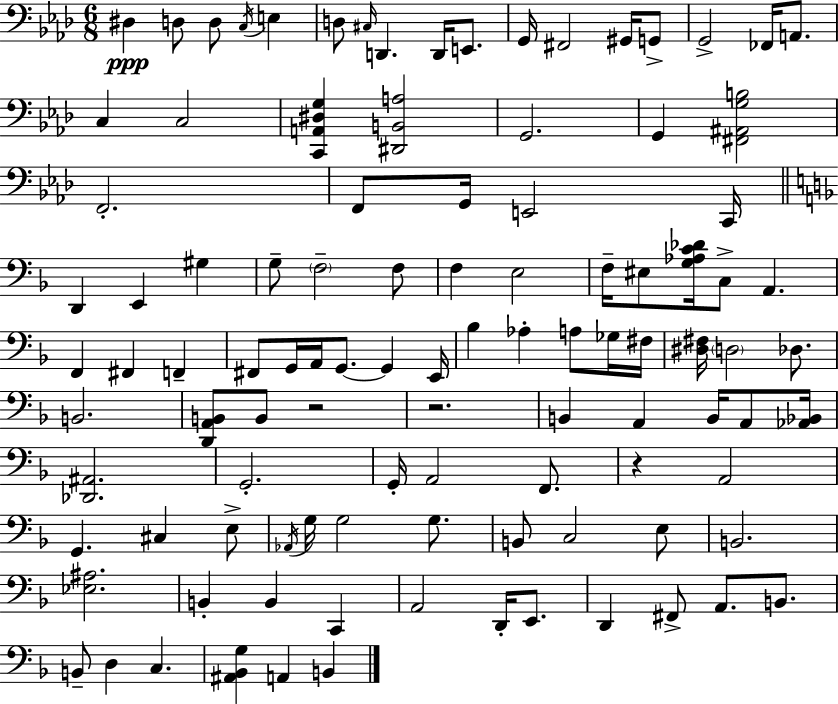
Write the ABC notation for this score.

X:1
T:
M:6/8
L:1/8
K:Ab clef=bass
!ppp!^D,2 =D, =D, {/C,/2} =E,2 | =D, {^C,/2} =D,,3 =D,,/2 =E,,3/2 | G,,/2 ^F,,4 ^G,,/2 !accent!=G,, | !accent!G,,4 _F,,/2 =A,,3/2 |
C,2 C,4 | [C,,=A,,^D,G,]2 [^D,,=B,,=A,]4 | G,,6 | G,,2 [^F,,^A,,G,=B,]4 |
.F,,6 | F,, G,,/2 =E,,4 C,,/2 ||
K:F clef=bass
D,,2 E,,2 ^G,2 | !tenuto!G, !tenuto!F,4 F, | F,2 E,4 | !tenuto!F,/2 ^E, [G,_A,C_D]/2 !accent!C, =A,,3 |
F,,2 ^F,,2 !tenuto!=F,,2 | ^F,, G,,/2 A,,/2 G,,3/2- G,,2 E,,/2 | B,2 ._A,2 =A, _G,/2 ^F,/2 | [^D,^F,]/2 =D,4 _D,3/2 |
=B,,6 | [D,,A,,=B,,] =B,, z4 | z6 | =B,,2 A,,2 =B,,/2 A,, [_A,,_B,,]/2 |
[_D,,^A,,]6 | .G,,6 | .G,,/2 A,,4 F,,3/2 | z2 A,,4 |
G,,3 ^C,2 !accent!E, | {/_A,,/2} G,/2 G,4 G,3/2 | =B,, C,4 E, | =B,,6 |
[_E,^A,]6 | .=B,,2 =B,,2 C,,2 | A,,4 .D,,/2 E,,3/2 | D,,2 !accent!^F,, A,,3/2 =B,,3/2 |
!tenuto!=B,, D,2 C,3 | [^A,,B,,G,]2 =A,,2 =B,,2 |]